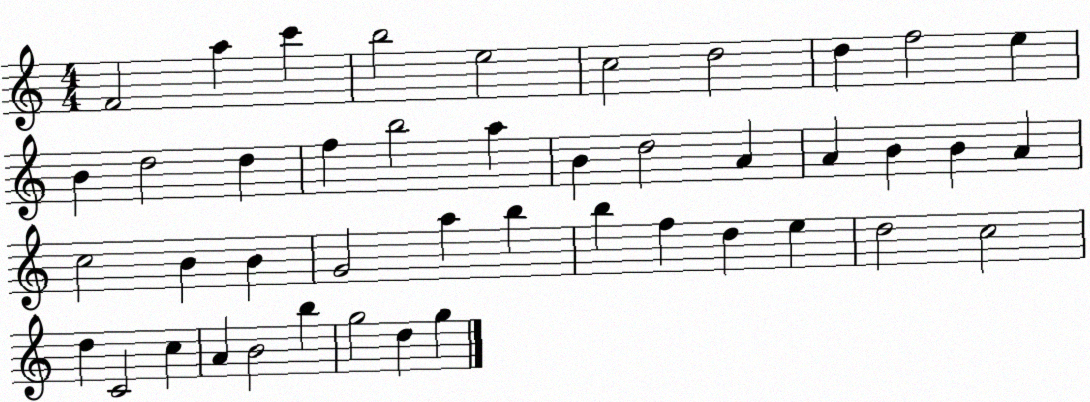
X:1
T:
M:4/4
L:1/8
K:C
F4 a2 c'2 | b4 e4 | c4 d4 | d2 f4 e2 |
B2 d4 d2 | f2 b4 a2 | B2 d4 A2 | A2 B2 B2 A2 |
c4 B2 B2 | G4 a2 b2 | b2 f2 d2 e2 | d4 c4 |
d2 C4 c2 | A2 B4 b2 | g4 d2 g2 |]